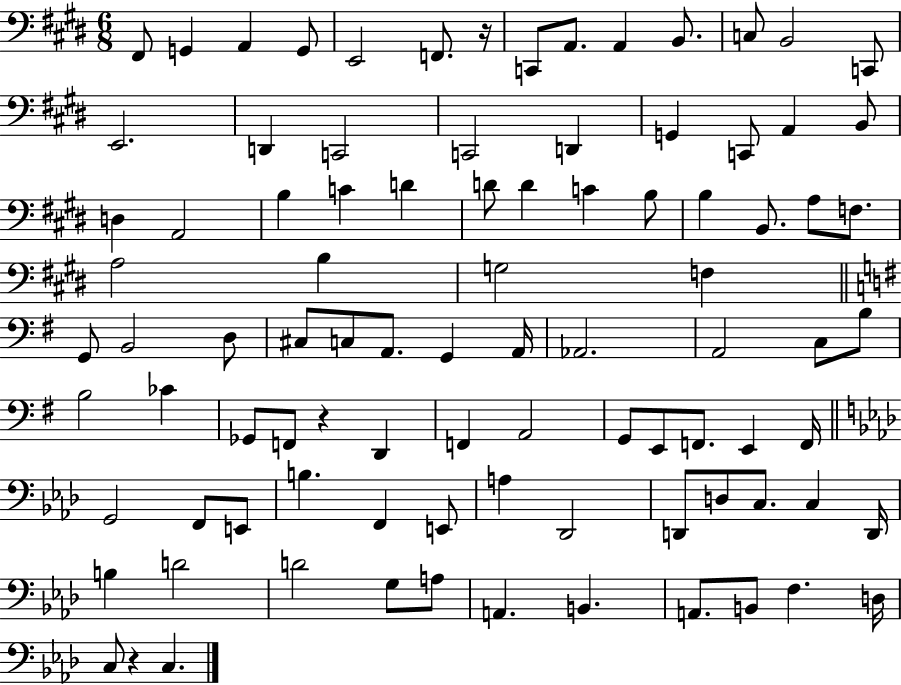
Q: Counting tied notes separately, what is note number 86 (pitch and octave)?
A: F3